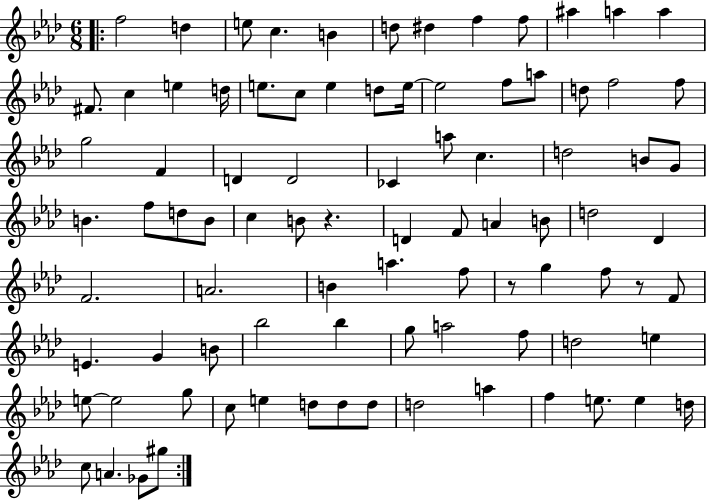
F5/h D5/q E5/e C5/q. B4/q D5/e D#5/q F5/q F5/e A#5/q A5/q A5/q F#4/e. C5/q E5/q D5/s E5/e. C5/e E5/q D5/e E5/s E5/h F5/e A5/e D5/e F5/h F5/e G5/h F4/q D4/q D4/h Cb4/q A5/e C5/q. D5/h B4/e G4/e B4/q. F5/e D5/e B4/e C5/q B4/e R/q. D4/q F4/e A4/q B4/e D5/h Db4/q F4/h. A4/h. B4/q A5/q. F5/e R/e G5/q F5/e R/e F4/e E4/q. G4/q B4/e Bb5/h Bb5/q G5/e A5/h F5/e D5/h E5/q E5/e E5/h G5/e C5/e E5/q D5/e D5/e D5/e D5/h A5/q F5/q E5/e. E5/q D5/s C5/e A4/q. Gb4/e G#5/e